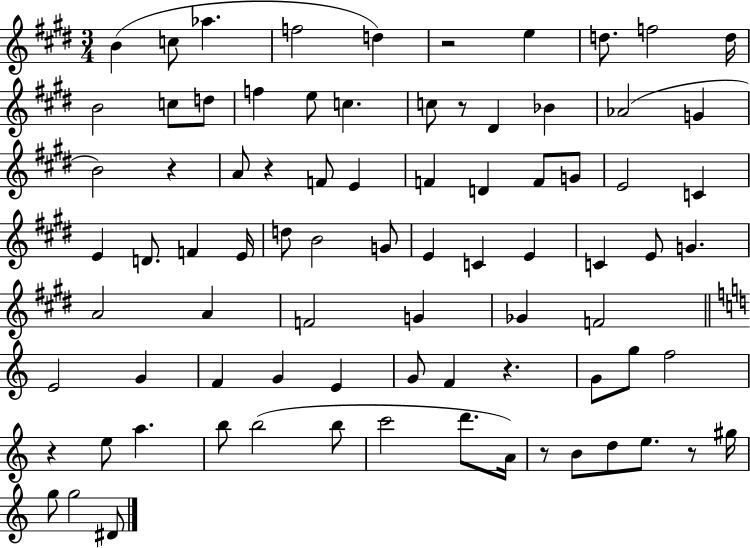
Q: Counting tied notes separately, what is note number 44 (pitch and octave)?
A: A4